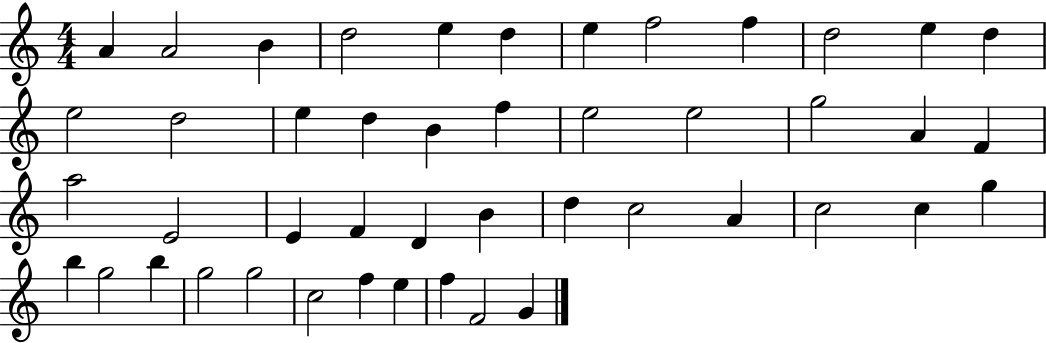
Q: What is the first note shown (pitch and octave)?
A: A4